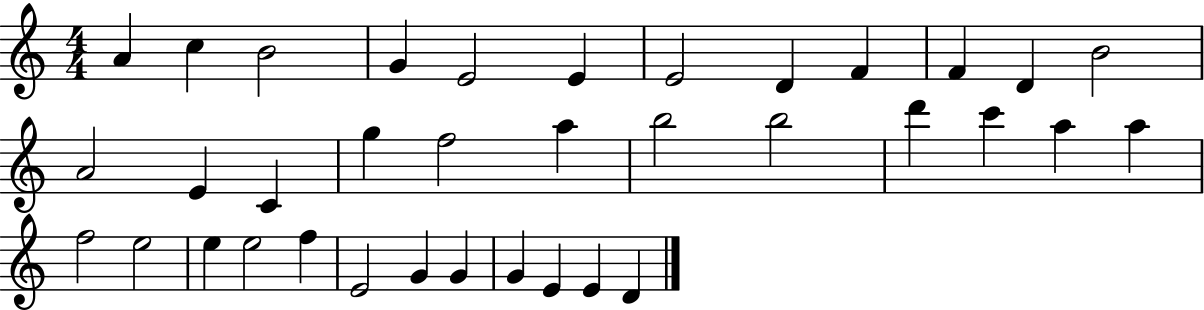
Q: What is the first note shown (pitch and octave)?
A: A4